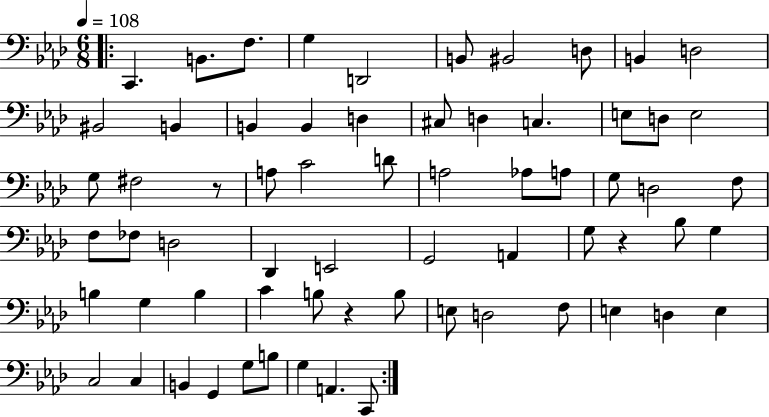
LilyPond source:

{
  \clef bass
  \numericTimeSignature
  \time 6/8
  \key aes \major
  \tempo 4 = 108
  \repeat volta 2 { \bar ".|:" c,4. b,8. f8. | g4 d,2 | b,8 bis,2 d8 | b,4 d2 | \break bis,2 b,4 | b,4 b,4 d4 | cis8 d4 c4. | e8 d8 e2 | \break g8 fis2 r8 | a8 c'2 d'8 | a2 aes8 a8 | g8 d2 f8 | \break f8 fes8 d2 | des,4 e,2 | g,2 a,4 | g8 r4 bes8 g4 | \break b4 g4 b4 | c'4 b8 r4 b8 | e8 d2 f8 | e4 d4 e4 | \break c2 c4 | b,4 g,4 g8 b8 | g4 a,4. c,8 | }
}